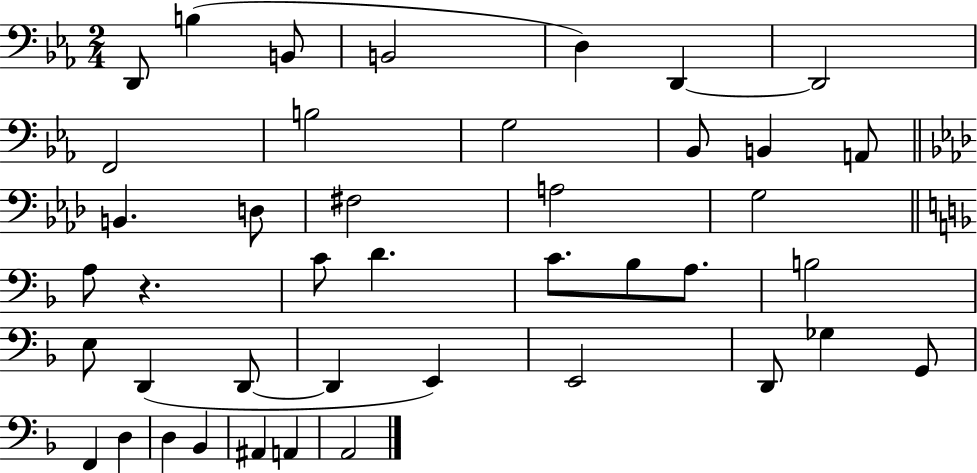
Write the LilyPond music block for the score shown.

{
  \clef bass
  \numericTimeSignature
  \time 2/4
  \key ees \major
  d,8 b4( b,8 | b,2 | d4) d,4~ | d,2 | \break f,2 | b2 | g2 | bes,8 b,4 a,8 | \break \bar "||" \break \key aes \major b,4. d8 | fis2 | a2 | g2 | \break \bar "||" \break \key f \major a8 r4. | c'8 d'4. | c'8. bes8 a8. | b2 | \break e8 d,4( d,8~ | d,4 e,4) | e,2 | d,8 ges4 g,8 | \break f,4 d4 | d4 bes,4 | ais,4 a,4 | a,2 | \break \bar "|."
}